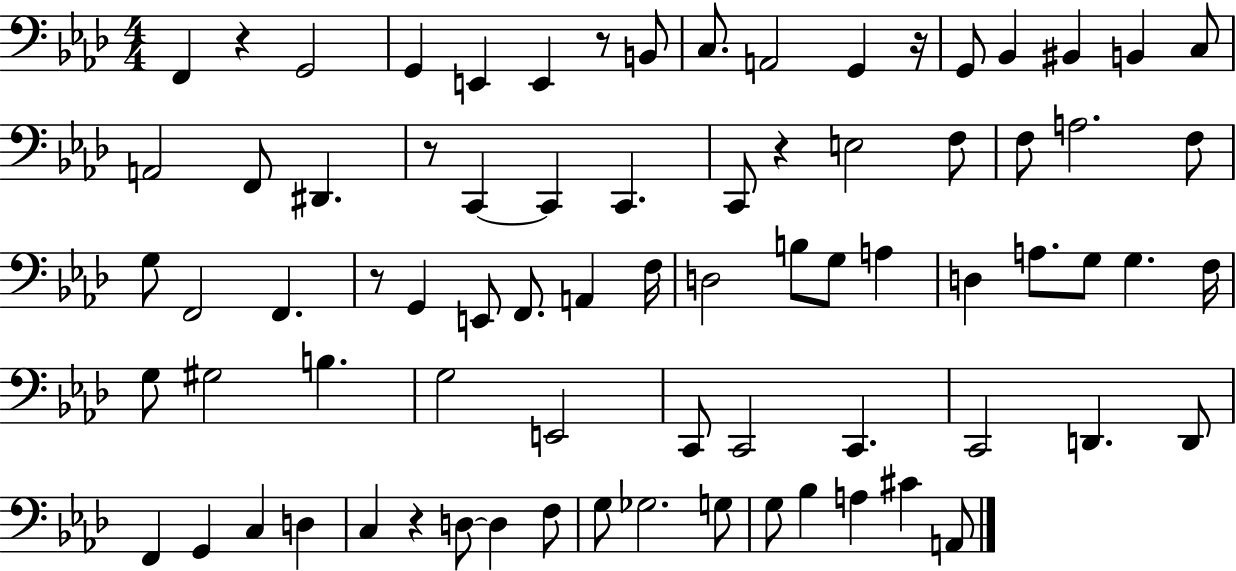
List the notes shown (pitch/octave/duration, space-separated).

F2/q R/q G2/h G2/q E2/q E2/q R/e B2/e C3/e. A2/h G2/q R/s G2/e Bb2/q B#2/q B2/q C3/e A2/h F2/e D#2/q. R/e C2/q C2/q C2/q. C2/e R/q E3/h F3/e F3/e A3/h. F3/e G3/e F2/h F2/q. R/e G2/q E2/e F2/e. A2/q F3/s D3/h B3/e G3/e A3/q D3/q A3/e. G3/e G3/q. F3/s G3/e G#3/h B3/q. G3/h E2/h C2/e C2/h C2/q. C2/h D2/q. D2/e F2/q G2/q C3/q D3/q C3/q R/q D3/e D3/q F3/e G3/e Gb3/h. G3/e G3/e Bb3/q A3/q C#4/q A2/e